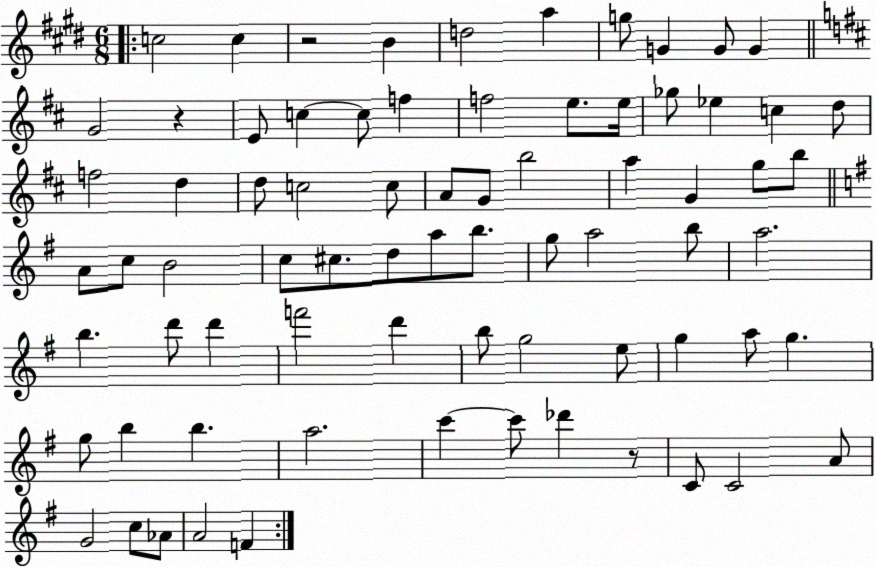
X:1
T:
M:6/8
L:1/8
K:E
|: =c4 =c2 | z4 B2 | =d4 a2 | =g =G2 =G =G2 ||
K:D
G4 z2 | E =c2- =c =f2 | =f4 e3/2 e/2 | _g _e2 =c2 d |
=f4 d2 | d =c4 =c | A G b4 | a2 G2 g b ||
K:G
A c B4 | c ^c3/2 d a b3/2 | g a4 b | a6 |
b3 d' d'2 | =f'4 d'2 | b g4 e | g2 a g3 |
g b2 b3 | a6 | c'2- c' _d'2 z | C C4 A |
G4 c _A | A4 =F2 :|